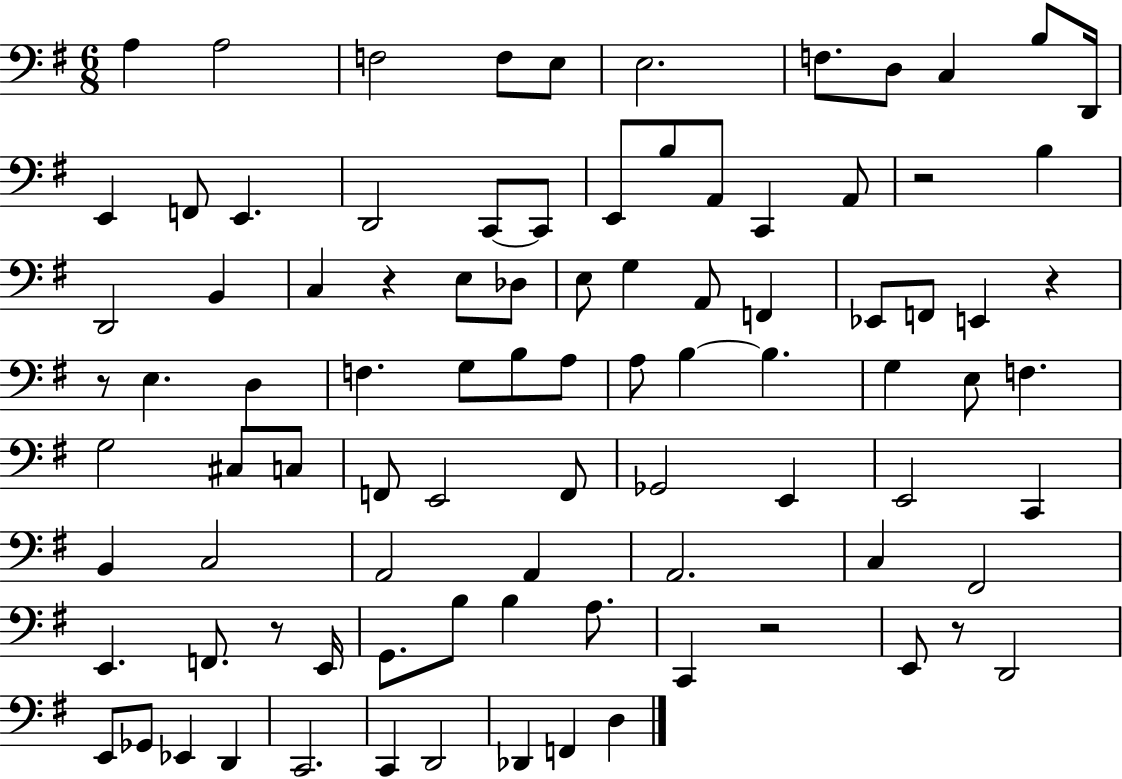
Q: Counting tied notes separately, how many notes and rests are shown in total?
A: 91